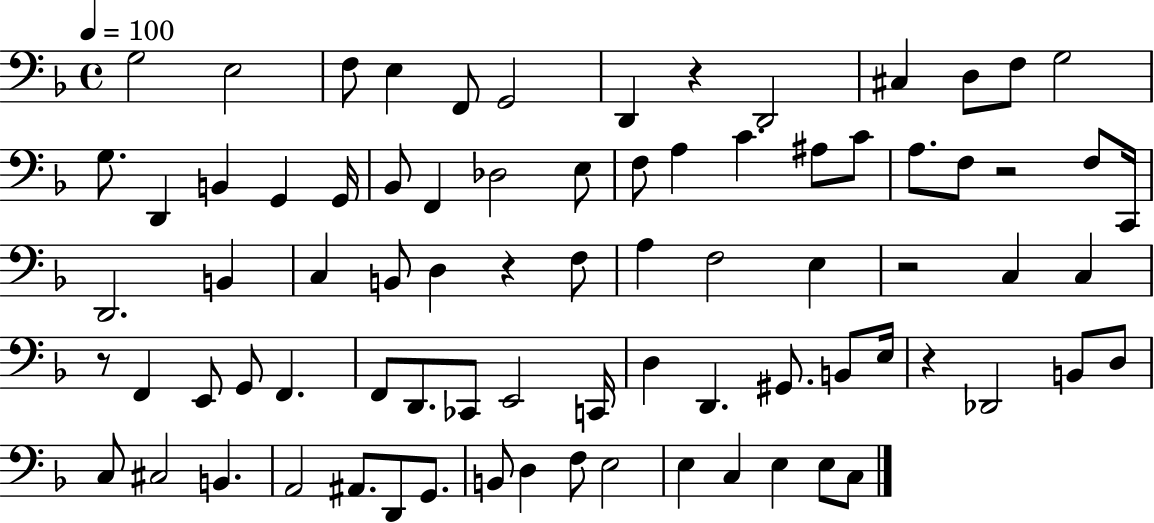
X:1
T:
M:C
L:1/8
Q:1/4=100
K:F clef=bass
G,4 E,4 | F, E,2 F,, G,,4 | D,,2 z2 D,,4 | ^C,2 D, F, G,4 |
G,3/2 D,,2 =B,,2 G,,2 G,,/2 | B,, F,,2 _D,4 E, | F, A,2 C3 ^A, C | A,3/2 F, z4 F, C,,/2 |
D,,6 =B,,2 | C,2 =B,, D,2 z2 F, | A,2 F,4 E,2 | z4 C,2 C,2 |
z F,,2 E,, G,, F,,3 | F,, D,,3/2 _C,, E,,4 =C,,/2 | D,2 D,,3 ^G,,3/2 =B,, E,/2 | z2 _D,,4 =B,, =D, |
C, ^C,4 =B,,3 | A,,4 ^A,,3/2 D,, G,,3/2 | =B,, D,2 F, E,4 | E,2 C,2 E,2 E, C, |]